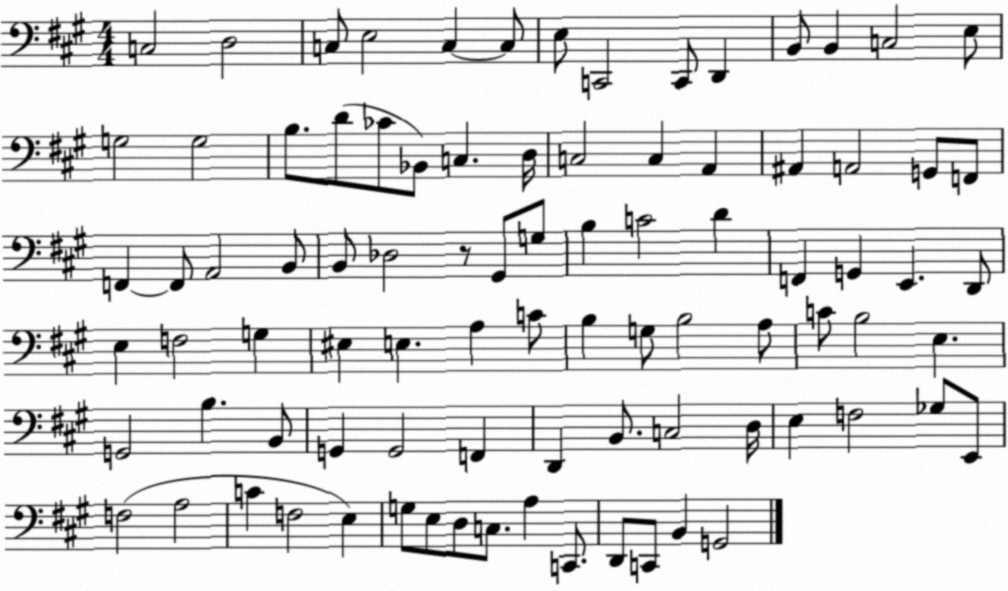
X:1
T:
M:4/4
L:1/8
K:A clef=bass
=C,4 D,4 | =C, E,4 =C,2- =C, | E, =C,,4 =C,, D,,2 | B,, B,,2 =C,4 E, |
=G,4 =G,4 | B,3/2 (D _C _B,,) =C,3 D,/2 | =C,4 =C,2 A,,2 | ^A,,2 =A,,4 =G,, =F,, |
=F,,2- =F,, A,,4 B,, | B,, _D,4 z G,, =G, | B,2 =C4 D2 | =F,,2 =G,,2 E,,3 D,, |
E,2 =F,4 =G,2 | ^E,2 =E,3 A,2 =C | B,2 =G, B,4 A, | =C B,4 E,3 |
=G,,4 B,3 B,, | =G,,2 =G,,4 =F,,2 | D,,2 B,,3/2 =C,4 D,/2 | E,2 =F,4 _G, E,, |
(=F,4 A,4 | =C2 =F,4 E,2) | =G, E, D, =C,3/2 A,2 =C,,3/2 | D,, =C,, B,,2 =G,,4 |]